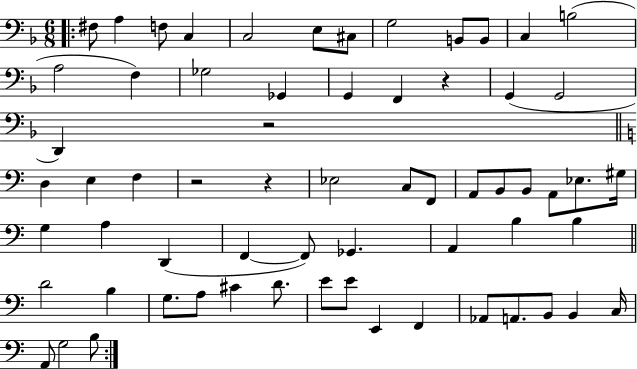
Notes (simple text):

F#3/e A3/q F3/e C3/q C3/h E3/e C#3/e G3/h B2/e B2/e C3/q B3/h A3/h F3/q Gb3/h Gb2/q G2/q F2/q R/q G2/q G2/h D2/q R/h D3/q E3/q F3/q R/h R/q Eb3/h C3/e F2/e A2/e B2/e B2/e A2/e Eb3/e. G#3/s G3/q A3/q D2/q F2/q F2/e Gb2/q. A2/q B3/q B3/q D4/h B3/q G3/e. A3/e C#4/q D4/e. E4/e E4/e E2/q F2/q Ab2/e A2/e. B2/e B2/q C3/s A2/e G3/h B3/e